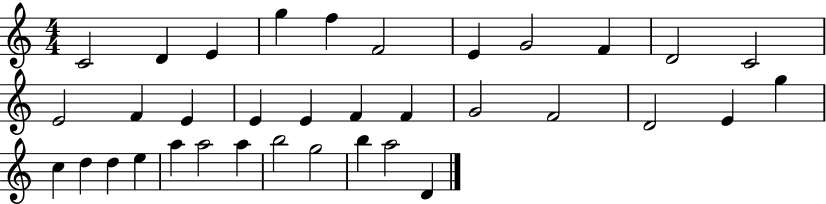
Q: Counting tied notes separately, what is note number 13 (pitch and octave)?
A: F4